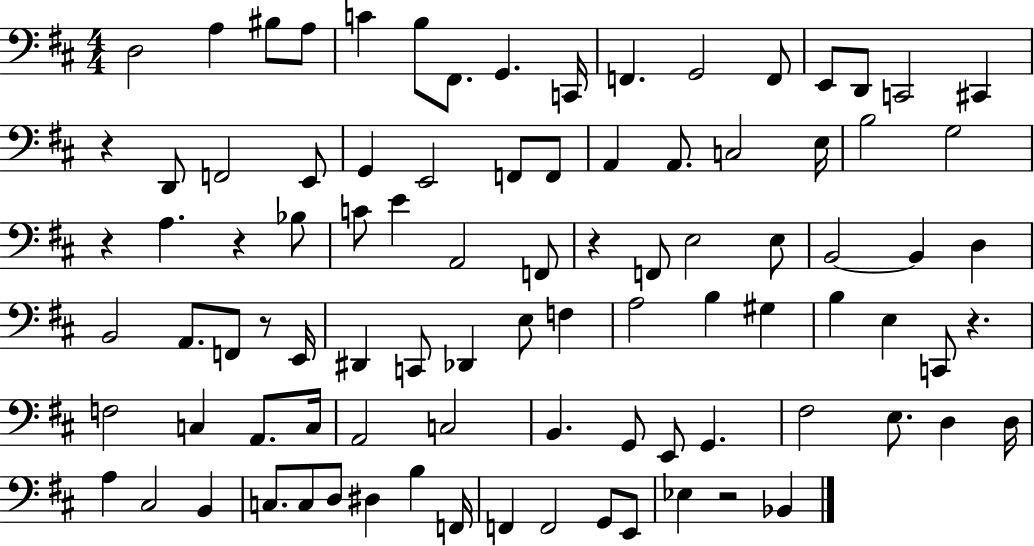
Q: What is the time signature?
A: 4/4